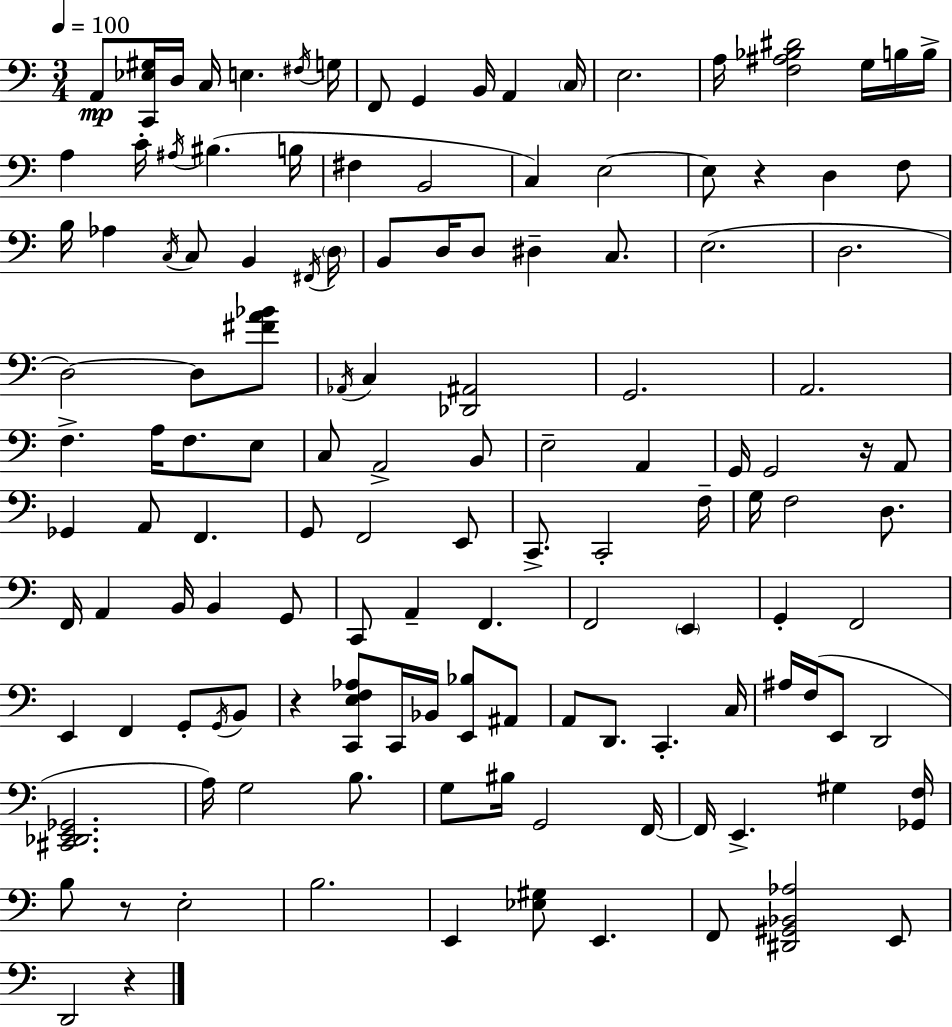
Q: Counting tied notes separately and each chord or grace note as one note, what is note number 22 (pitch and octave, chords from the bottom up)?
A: B#3